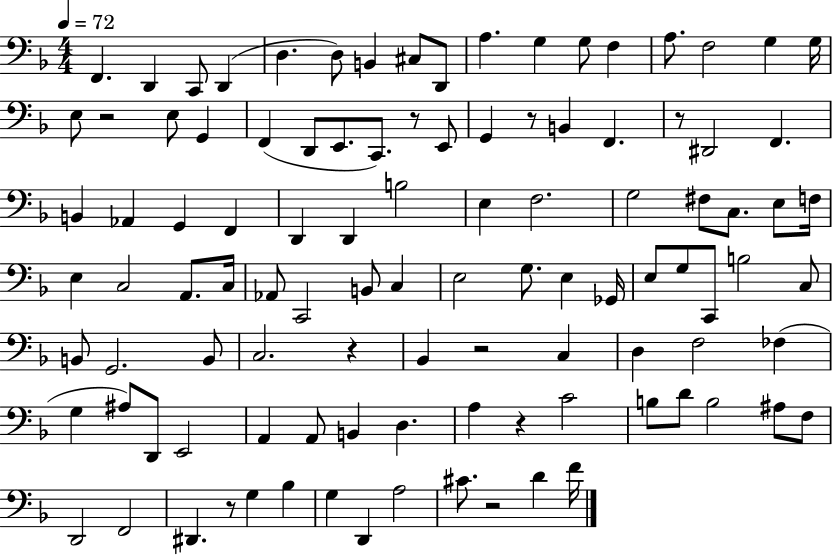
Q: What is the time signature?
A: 4/4